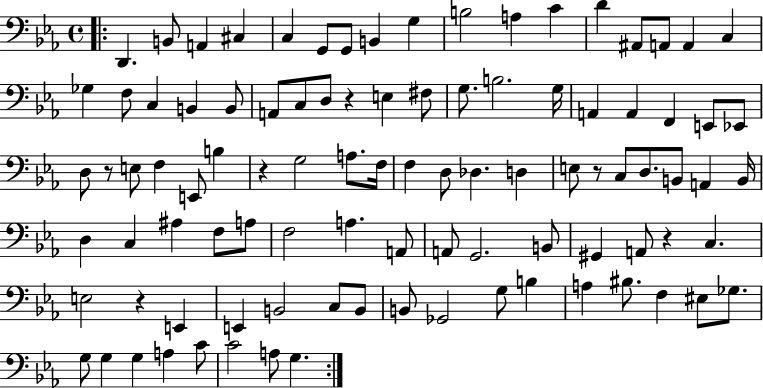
D2/q. B2/e A2/q C#3/q C3/q G2/e G2/e B2/q G3/q B3/h A3/q C4/q D4/q A#2/e A2/e A2/q C3/q Gb3/q F3/e C3/q B2/q B2/e A2/e C3/e D3/e R/q E3/q F#3/e G3/e. B3/h. G3/s A2/q A2/q F2/q E2/e Eb2/e D3/e R/e E3/e F3/q E2/e B3/q R/q G3/h A3/e. F3/s F3/q D3/e Db3/q. D3/q E3/e R/e C3/e D3/e. B2/e A2/q B2/s D3/q C3/q A#3/q F3/e A3/e F3/h A3/q. A2/e A2/e G2/h. B2/e G#2/q A2/e R/q C3/q. E3/h R/q E2/q E2/q B2/h C3/e B2/e B2/e Gb2/h G3/e B3/q A3/q B#3/e. F3/q E#3/e Gb3/e. G3/e G3/q G3/q A3/q C4/e C4/h A3/e G3/q.